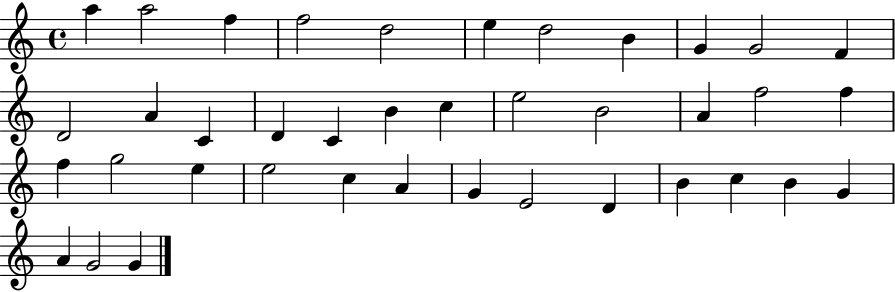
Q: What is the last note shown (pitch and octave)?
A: G4